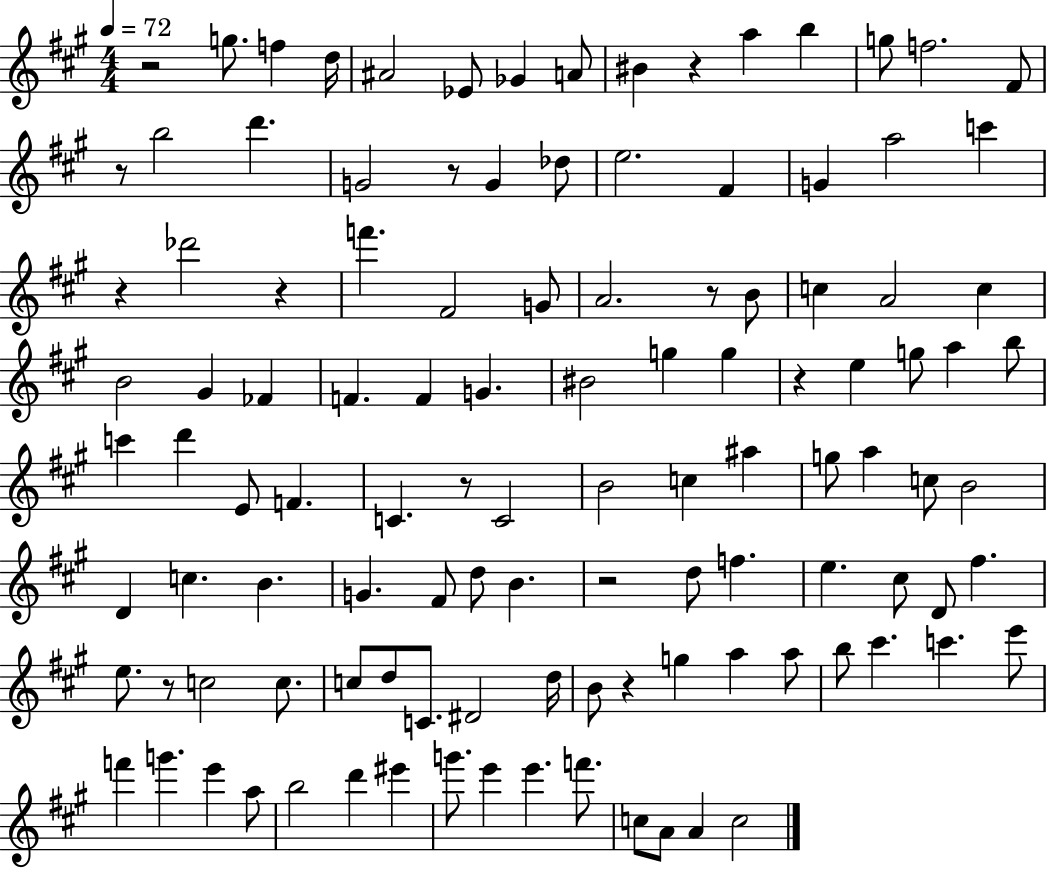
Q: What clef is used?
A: treble